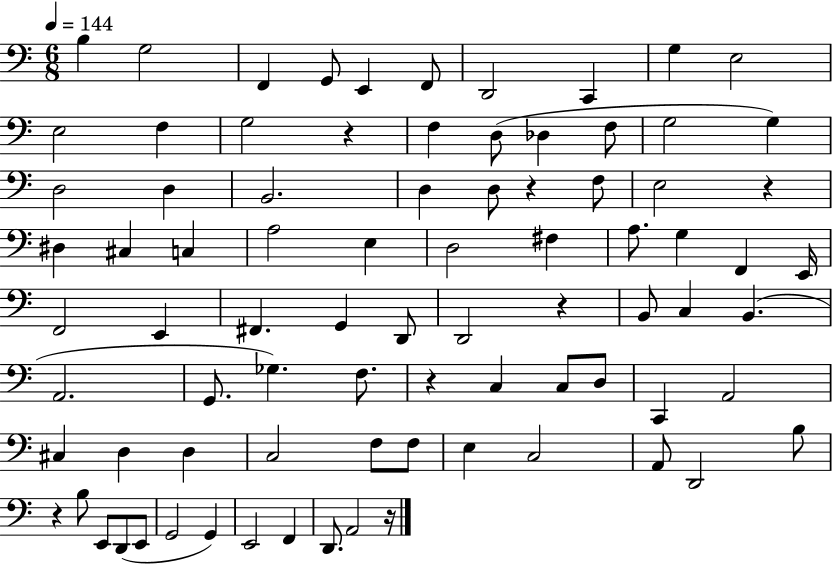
{
  \clef bass
  \numericTimeSignature
  \time 6/8
  \key c \major
  \tempo 4 = 144
  b4 g2 | f,4 g,8 e,4 f,8 | d,2 c,4 | g4 e2 | \break e2 f4 | g2 r4 | f4 d8( des4 f8 | g2 g4) | \break d2 d4 | b,2. | d4 d8 r4 f8 | e2 r4 | \break dis4 cis4 c4 | a2 e4 | d2 fis4 | a8. g4 f,4 e,16 | \break f,2 e,4 | fis,4. g,4 d,8 | d,2 r4 | b,8 c4 b,4.( | \break a,2. | g,8. ges4.) f8. | r4 c4 c8 d8 | c,4 a,2 | \break cis4 d4 d4 | c2 f8 f8 | e4 c2 | a,8 d,2 b8 | \break r4 b8 e,8 d,8( e,8 | g,2 g,4) | e,2 f,4 | d,8. a,2 r16 | \break \bar "|."
}